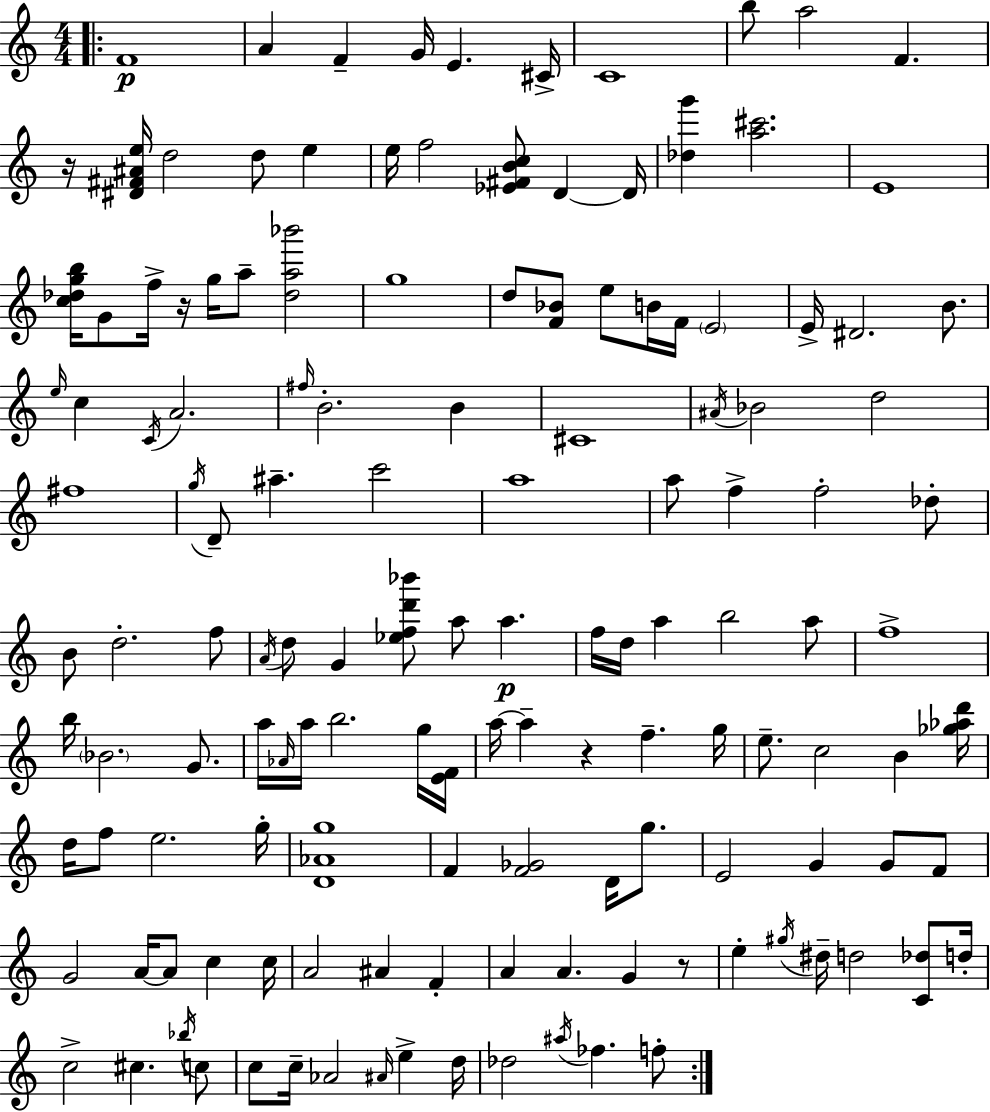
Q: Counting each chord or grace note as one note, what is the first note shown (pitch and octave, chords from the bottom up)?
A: F4